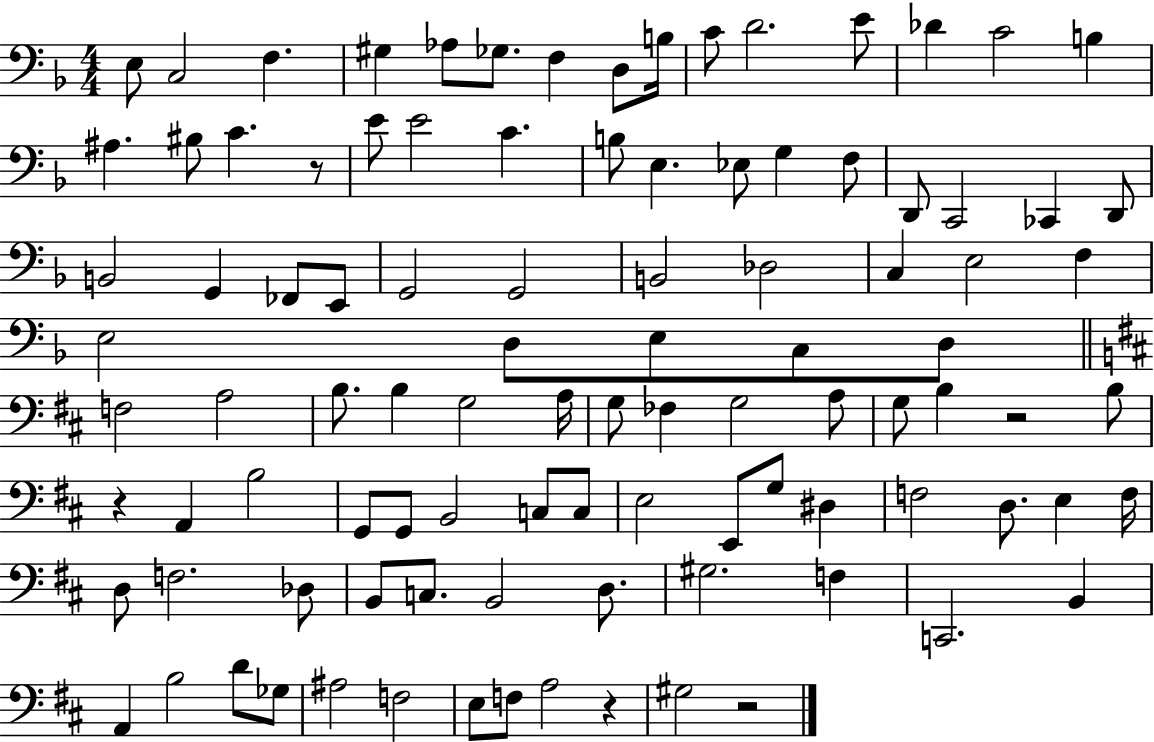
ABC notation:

X:1
T:
M:4/4
L:1/8
K:F clef=bass
E, C,4 F,3 | ^G,2 _A, _G,3/2 F,2 D, =B,/2 | C D6 E | _D2 C4 =B,2 |
^A,3 ^B, C3 z | E E4 C3 | =B, E,3 _E, G,2 F, | D,, C,,4 _C,,2 D,, |
=B,,4 G,,2 _F,, E,, | G,,4 G,,4 | =B,,4 _D,4 | C,2 E,4 F,2 |
E,4 D, E, C, D, ||
K:Bm clef=bass
=F,4 A,4 | B,3/2 B,2 G,4 A,/2 | G, _F,2 G,4 A, | G, B,2 z4 B, |
z2 A,,2 B,4 | G,, G,, B,,4 =C, =C, | E,4 E,, G, ^D,2 | =F,4 D,3/2 E,2 =F,/2 |
D, =F,6 _D, | B,, =C,3/2 B,,4 D,3/2 | ^G,6 =F,2 | =C,,6 B,,2 |
A,,2 B,4 D _G, | ^A,4 =F,4 | E, =F, A,4 z2 | ^G,4 z4 |]